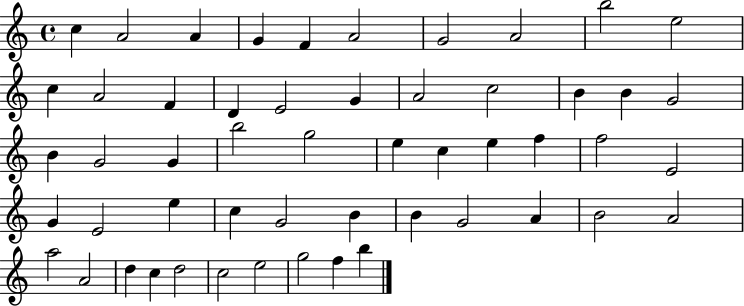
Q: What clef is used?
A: treble